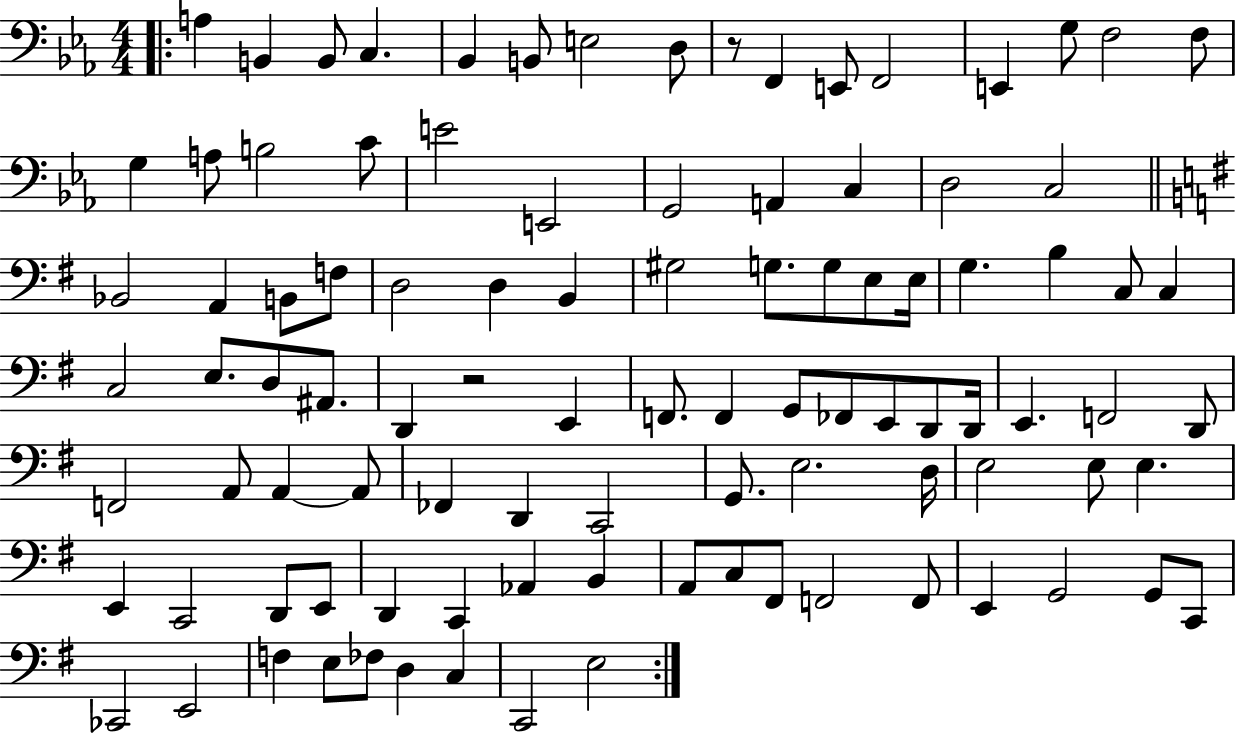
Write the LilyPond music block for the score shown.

{
  \clef bass
  \numericTimeSignature
  \time 4/4
  \key ees \major
  \repeat volta 2 { \bar ".|:" a4 b,4 b,8 c4. | bes,4 b,8 e2 d8 | r8 f,4 e,8 f,2 | e,4 g8 f2 f8 | \break g4 a8 b2 c'8 | e'2 e,2 | g,2 a,4 c4 | d2 c2 | \break \bar "||" \break \key e \minor bes,2 a,4 b,8 f8 | d2 d4 b,4 | gis2 g8. g8 e8 e16 | g4. b4 c8 c4 | \break c2 e8. d8 ais,8. | d,4 r2 e,4 | f,8. f,4 g,8 fes,8 e,8 d,8 d,16 | e,4. f,2 d,8 | \break f,2 a,8 a,4~ a,8 | fes,4 d,4 c,2 | g,8. e2. d16 | e2 e8 e4. | \break e,4 c,2 d,8 e,8 | d,4 c,4 aes,4 b,4 | a,8 c8 fis,8 f,2 f,8 | e,4 g,2 g,8 c,8 | \break ces,2 e,2 | f4 e8 fes8 d4 c4 | c,2 e2 | }
}